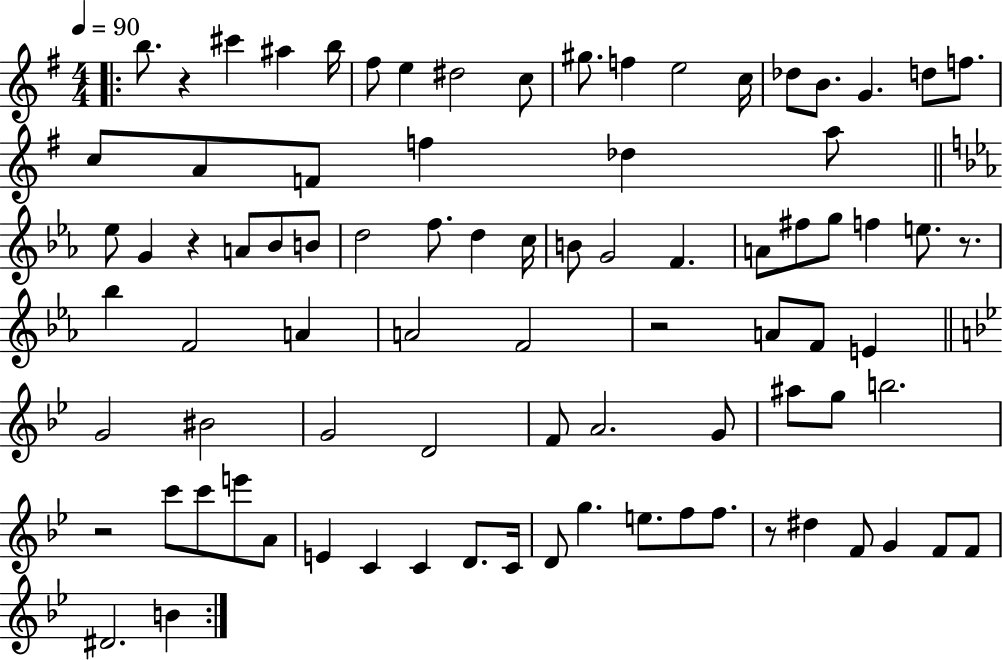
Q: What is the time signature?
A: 4/4